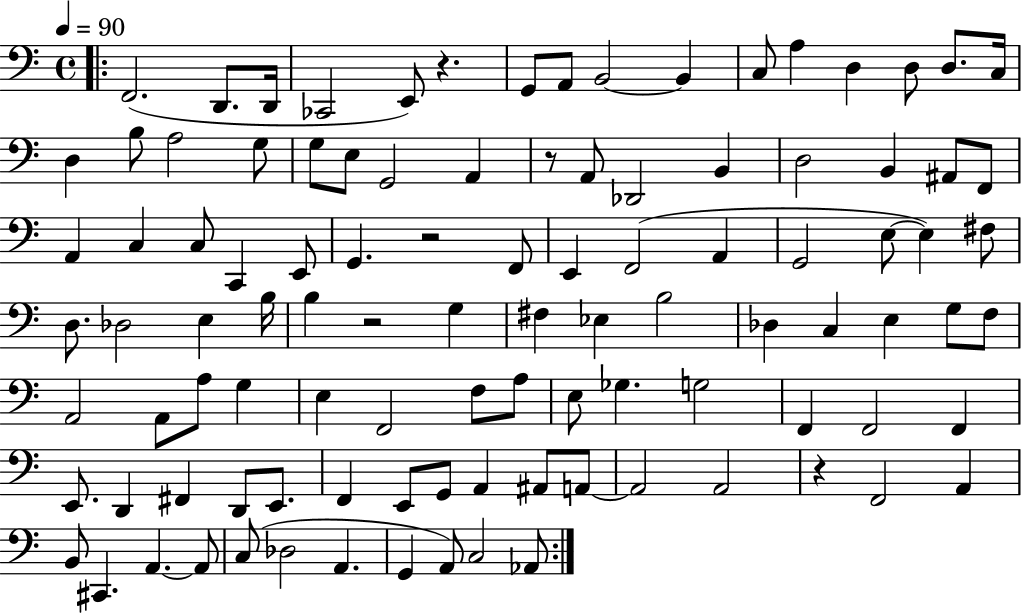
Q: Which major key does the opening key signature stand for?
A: C major